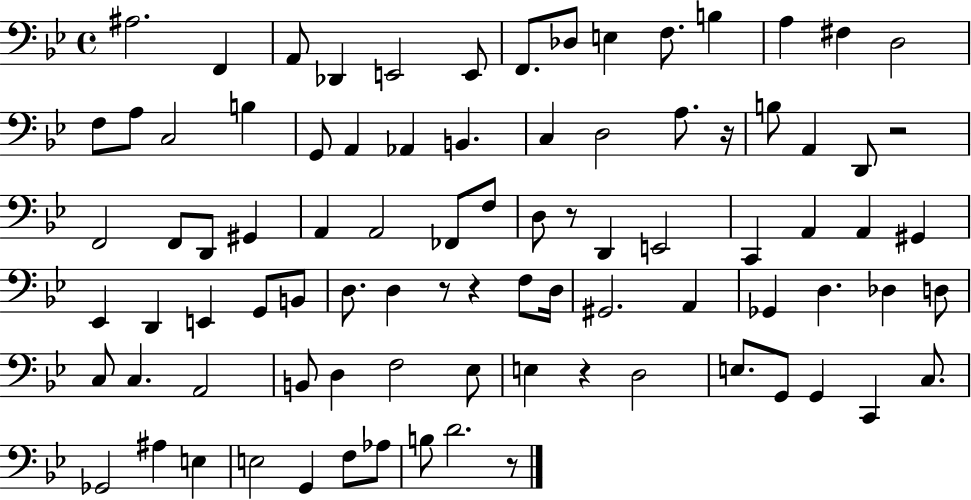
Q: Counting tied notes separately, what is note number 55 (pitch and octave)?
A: Gb2